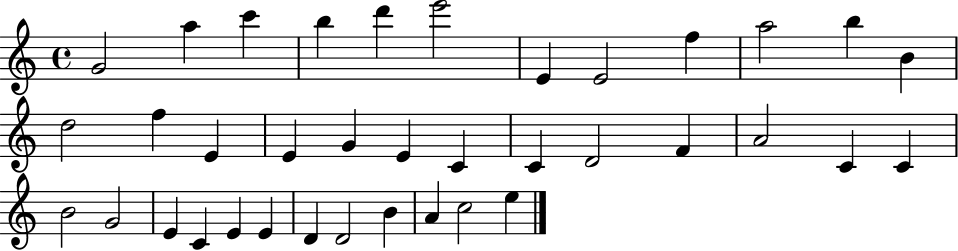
X:1
T:
M:C
L:1/8
K:C
G4 a2 c'2 | b2 d'2 e'4 | E2 E4 f2 | a4 b2 B2 |
d4 f2 E2 | E2 G2 E2 C2 | C2 D4 F2 | A4 C2 C2 |
B4 G4 | E2 C2 E2 E2 | D2 D4 B2 | A2 c4 e2 |]